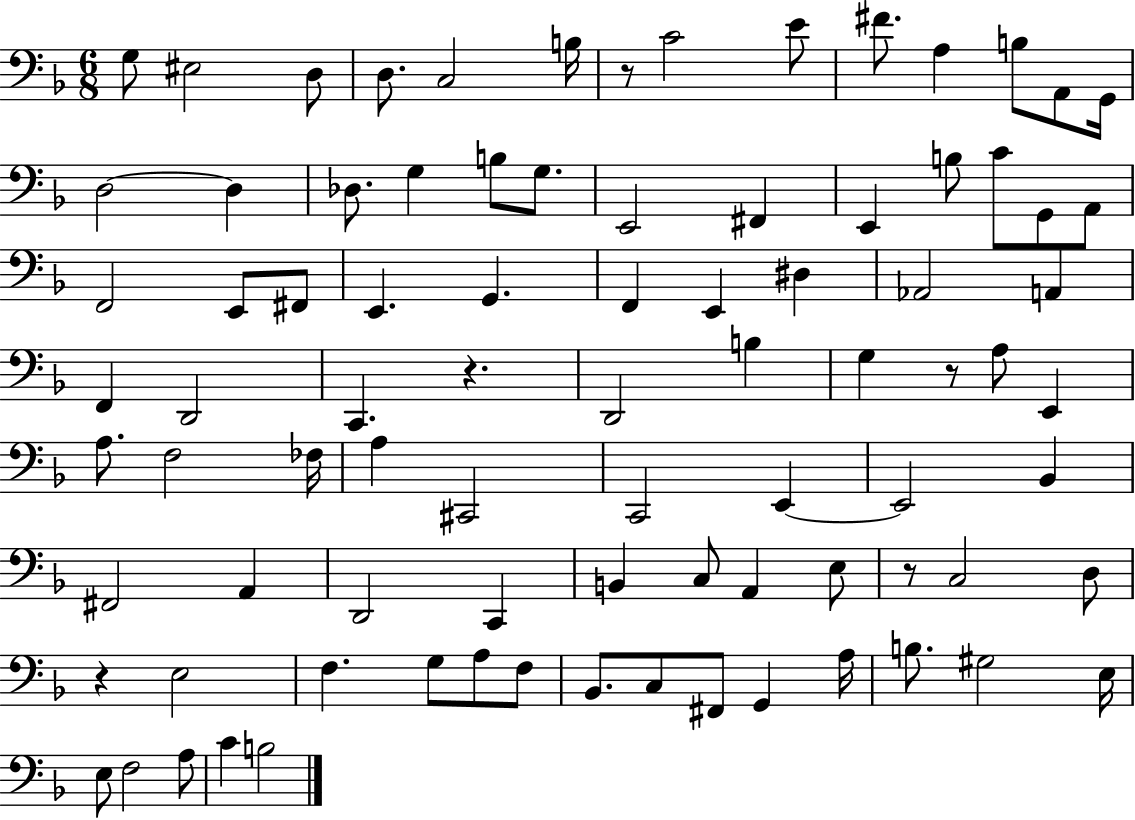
X:1
T:
M:6/8
L:1/8
K:F clef=bass
G, ^E,4 D, | D,3/2 C,4 =B,/2 | z C4 E | ^F3/2 A,2 =B, A,, G,,/2 |
D,4- D,2 | _D,3/2 G,2 =B, G,3/2 | E,,4 ^F,,2 | E,,2 =B, C G,, A,, |
F,,4 E,, ^F,, | E,,3 G,,3 | F,,2 E,,2 ^D,2 | _A,,4 =A,,2 |
F,,2 D,,4 | C,,3 z3 | D,,4 =B,2 | G,2 z A, E,,2 |
A,3/2 F,4 _F,/2 | A,2 ^C,,4 | C,,4 E,,2- | E,,4 B,,2 |
^F,,4 A,,2 | D,,4 C,,2 | =B,,2 C, A,,2 E, | z C,4 D, |
z2 E,4 | F,3 G, A, F, | B,,3/2 C, ^F,, G,,2 A,/2 | =B,3/2 ^G,4 E,/2 |
E, F,4 A, | C2 =B,4 |]